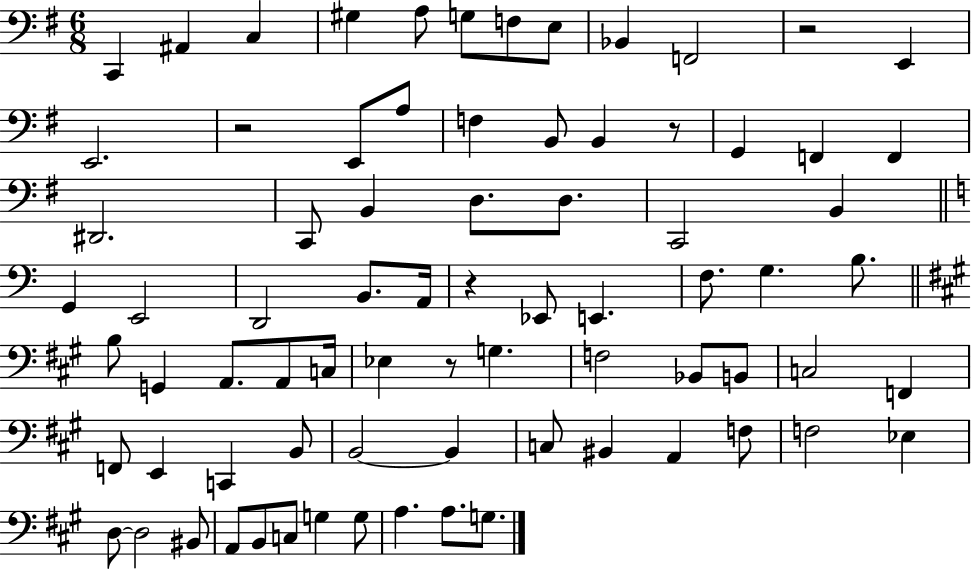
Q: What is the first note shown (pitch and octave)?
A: C2